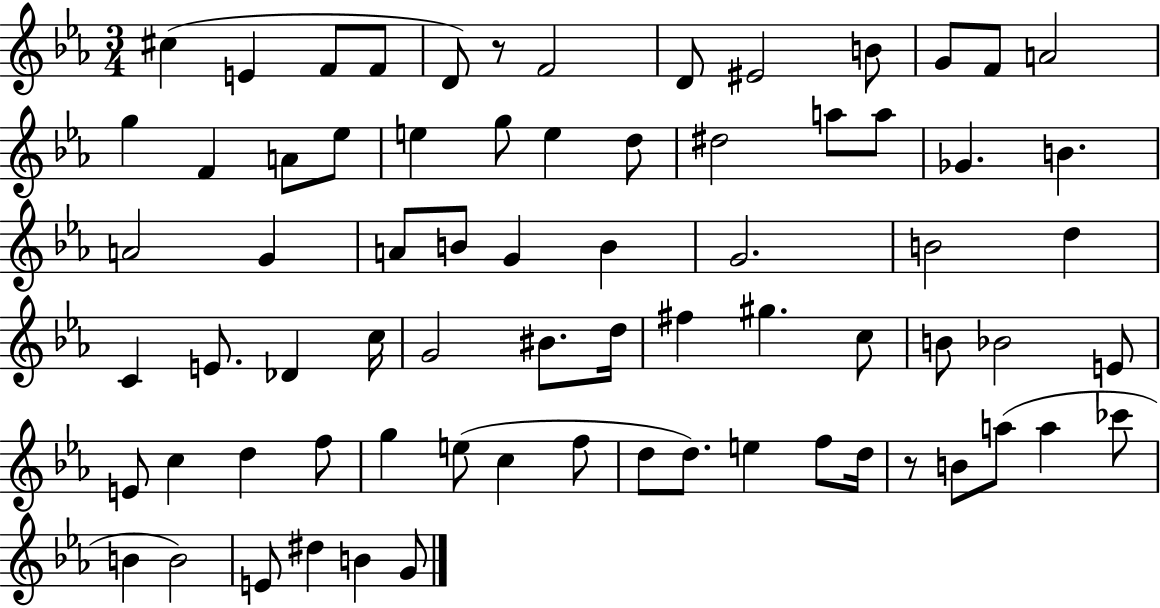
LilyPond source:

{
  \clef treble
  \numericTimeSignature
  \time 3/4
  \key ees \major
  cis''4( e'4 f'8 f'8 | d'8) r8 f'2 | d'8 eis'2 b'8 | g'8 f'8 a'2 | \break g''4 f'4 a'8 ees''8 | e''4 g''8 e''4 d''8 | dis''2 a''8 a''8 | ges'4. b'4. | \break a'2 g'4 | a'8 b'8 g'4 b'4 | g'2. | b'2 d''4 | \break c'4 e'8. des'4 c''16 | g'2 bis'8. d''16 | fis''4 gis''4. c''8 | b'8 bes'2 e'8 | \break e'8 c''4 d''4 f''8 | g''4 e''8( c''4 f''8 | d''8 d''8.) e''4 f''8 d''16 | r8 b'8 a''8( a''4 ces'''8 | \break b'4 b'2) | e'8 dis''4 b'4 g'8 | \bar "|."
}